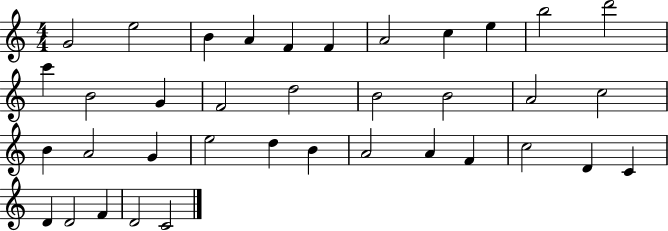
{
  \clef treble
  \numericTimeSignature
  \time 4/4
  \key c \major
  g'2 e''2 | b'4 a'4 f'4 f'4 | a'2 c''4 e''4 | b''2 d'''2 | \break c'''4 b'2 g'4 | f'2 d''2 | b'2 b'2 | a'2 c''2 | \break b'4 a'2 g'4 | e''2 d''4 b'4 | a'2 a'4 f'4 | c''2 d'4 c'4 | \break d'4 d'2 f'4 | d'2 c'2 | \bar "|."
}